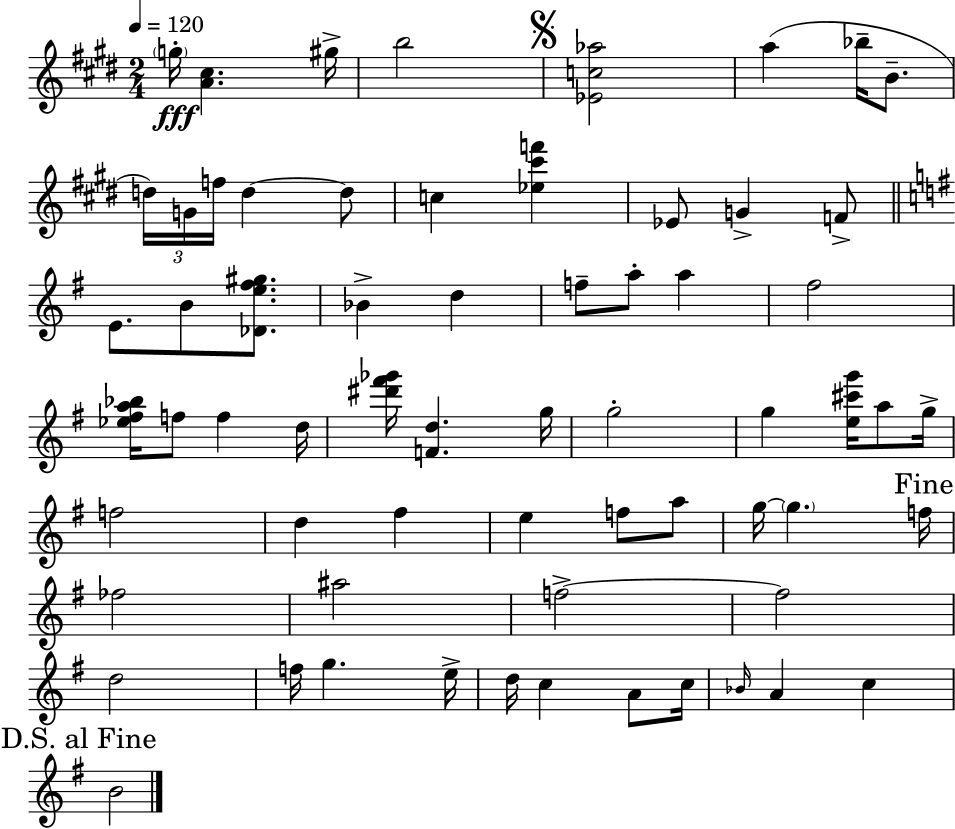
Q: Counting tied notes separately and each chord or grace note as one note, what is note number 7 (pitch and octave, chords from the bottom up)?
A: Bb5